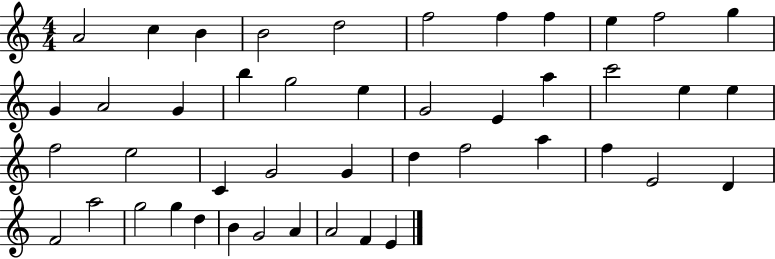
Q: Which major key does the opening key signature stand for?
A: C major